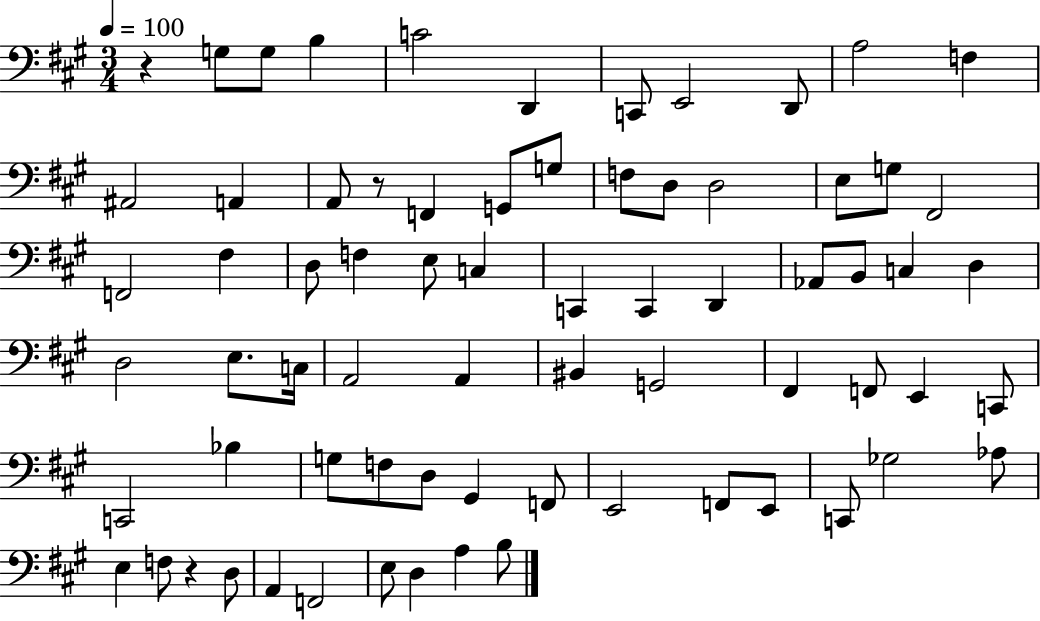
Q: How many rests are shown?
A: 3